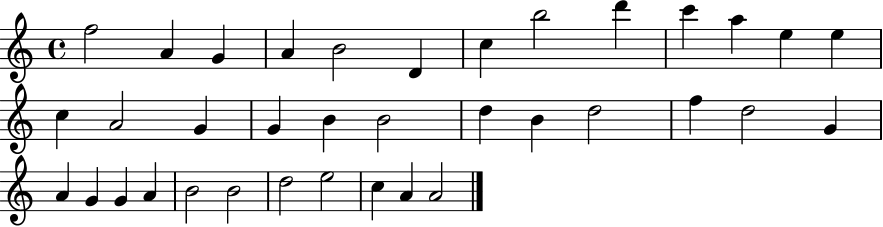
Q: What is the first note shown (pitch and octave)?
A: F5